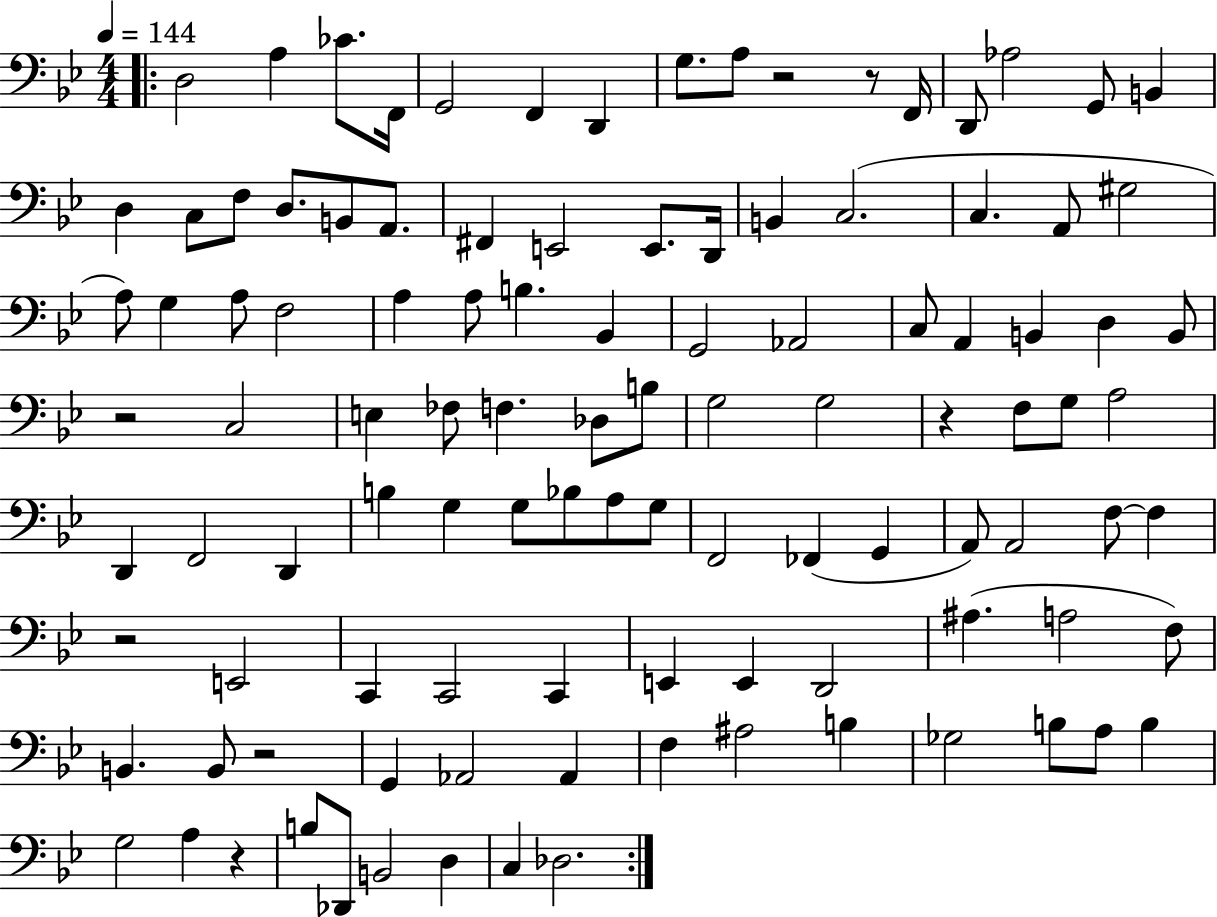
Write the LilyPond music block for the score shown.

{
  \clef bass
  \numericTimeSignature
  \time 4/4
  \key bes \major
  \tempo 4 = 144
  \repeat volta 2 { \bar ".|:" d2 a4 ces'8. f,16 | g,2 f,4 d,4 | g8. a8 r2 r8 f,16 | d,8 aes2 g,8 b,4 | \break d4 c8 f8 d8. b,8 a,8. | fis,4 e,2 e,8. d,16 | b,4 c2.( | c4. a,8 gis2 | \break a8) g4 a8 f2 | a4 a8 b4. bes,4 | g,2 aes,2 | c8 a,4 b,4 d4 b,8 | \break r2 c2 | e4 fes8 f4. des8 b8 | g2 g2 | r4 f8 g8 a2 | \break d,4 f,2 d,4 | b4 g4 g8 bes8 a8 g8 | f,2 fes,4( g,4 | a,8) a,2 f8~ f4 | \break r2 e,2 | c,4 c,2 c,4 | e,4 e,4 d,2 | ais4.( a2 f8) | \break b,4. b,8 r2 | g,4 aes,2 aes,4 | f4 ais2 b4 | ges2 b8 a8 b4 | \break g2 a4 r4 | b8 des,8 b,2 d4 | c4 des2. | }
}